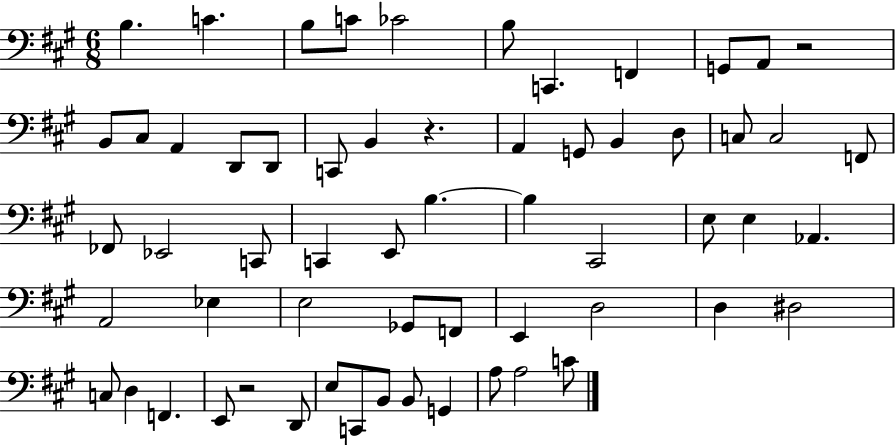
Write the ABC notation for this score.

X:1
T:
M:6/8
L:1/8
K:A clef=bass
B,3 =C3 | B, =C _C4 | B, =C,,3 =F,,2 | =G,, A,, z4 |
B,, C, A,,2 D,, D,, | =C,, B,,2 z3 | A,,2 =G,, B,,2 D, | =C, =C,4 =F,, |
_F,, _E,,4 =C,, | =C,,2 E,, B,3- | B,2 C,,4 | E, E,2 _A,,3 |
A,,4 _E,2 | E,4 _G,, =F,, | E,,2 D,4 | D,2 ^D,4 |
=C, D,2 =F,,3 | E,, z4 D,, | E, =C,, B,, B,, =G,,2 | A, A,4 =C |]